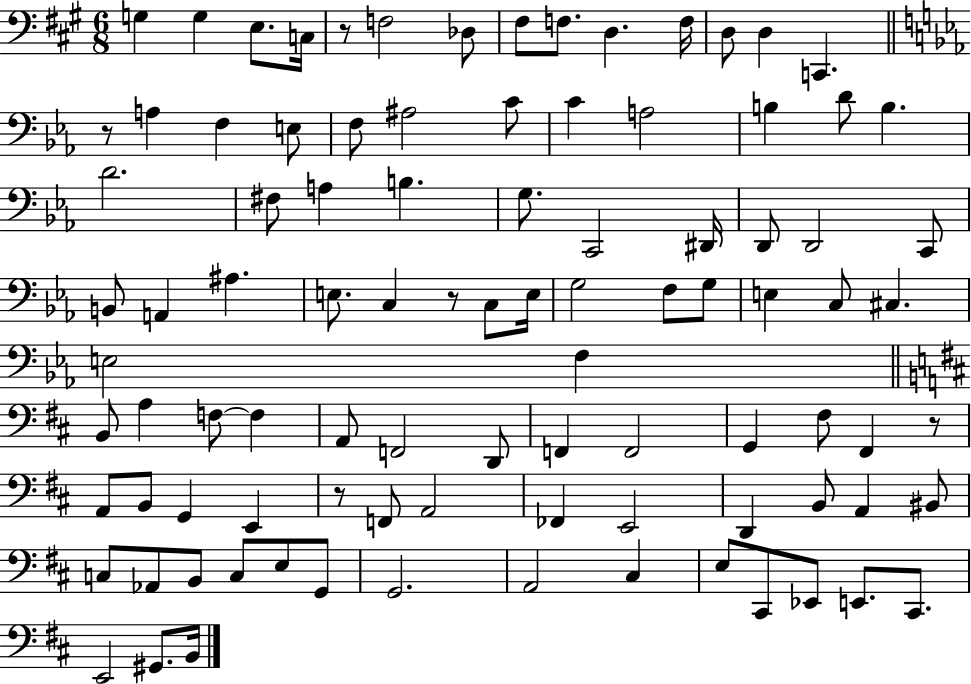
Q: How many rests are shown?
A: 5